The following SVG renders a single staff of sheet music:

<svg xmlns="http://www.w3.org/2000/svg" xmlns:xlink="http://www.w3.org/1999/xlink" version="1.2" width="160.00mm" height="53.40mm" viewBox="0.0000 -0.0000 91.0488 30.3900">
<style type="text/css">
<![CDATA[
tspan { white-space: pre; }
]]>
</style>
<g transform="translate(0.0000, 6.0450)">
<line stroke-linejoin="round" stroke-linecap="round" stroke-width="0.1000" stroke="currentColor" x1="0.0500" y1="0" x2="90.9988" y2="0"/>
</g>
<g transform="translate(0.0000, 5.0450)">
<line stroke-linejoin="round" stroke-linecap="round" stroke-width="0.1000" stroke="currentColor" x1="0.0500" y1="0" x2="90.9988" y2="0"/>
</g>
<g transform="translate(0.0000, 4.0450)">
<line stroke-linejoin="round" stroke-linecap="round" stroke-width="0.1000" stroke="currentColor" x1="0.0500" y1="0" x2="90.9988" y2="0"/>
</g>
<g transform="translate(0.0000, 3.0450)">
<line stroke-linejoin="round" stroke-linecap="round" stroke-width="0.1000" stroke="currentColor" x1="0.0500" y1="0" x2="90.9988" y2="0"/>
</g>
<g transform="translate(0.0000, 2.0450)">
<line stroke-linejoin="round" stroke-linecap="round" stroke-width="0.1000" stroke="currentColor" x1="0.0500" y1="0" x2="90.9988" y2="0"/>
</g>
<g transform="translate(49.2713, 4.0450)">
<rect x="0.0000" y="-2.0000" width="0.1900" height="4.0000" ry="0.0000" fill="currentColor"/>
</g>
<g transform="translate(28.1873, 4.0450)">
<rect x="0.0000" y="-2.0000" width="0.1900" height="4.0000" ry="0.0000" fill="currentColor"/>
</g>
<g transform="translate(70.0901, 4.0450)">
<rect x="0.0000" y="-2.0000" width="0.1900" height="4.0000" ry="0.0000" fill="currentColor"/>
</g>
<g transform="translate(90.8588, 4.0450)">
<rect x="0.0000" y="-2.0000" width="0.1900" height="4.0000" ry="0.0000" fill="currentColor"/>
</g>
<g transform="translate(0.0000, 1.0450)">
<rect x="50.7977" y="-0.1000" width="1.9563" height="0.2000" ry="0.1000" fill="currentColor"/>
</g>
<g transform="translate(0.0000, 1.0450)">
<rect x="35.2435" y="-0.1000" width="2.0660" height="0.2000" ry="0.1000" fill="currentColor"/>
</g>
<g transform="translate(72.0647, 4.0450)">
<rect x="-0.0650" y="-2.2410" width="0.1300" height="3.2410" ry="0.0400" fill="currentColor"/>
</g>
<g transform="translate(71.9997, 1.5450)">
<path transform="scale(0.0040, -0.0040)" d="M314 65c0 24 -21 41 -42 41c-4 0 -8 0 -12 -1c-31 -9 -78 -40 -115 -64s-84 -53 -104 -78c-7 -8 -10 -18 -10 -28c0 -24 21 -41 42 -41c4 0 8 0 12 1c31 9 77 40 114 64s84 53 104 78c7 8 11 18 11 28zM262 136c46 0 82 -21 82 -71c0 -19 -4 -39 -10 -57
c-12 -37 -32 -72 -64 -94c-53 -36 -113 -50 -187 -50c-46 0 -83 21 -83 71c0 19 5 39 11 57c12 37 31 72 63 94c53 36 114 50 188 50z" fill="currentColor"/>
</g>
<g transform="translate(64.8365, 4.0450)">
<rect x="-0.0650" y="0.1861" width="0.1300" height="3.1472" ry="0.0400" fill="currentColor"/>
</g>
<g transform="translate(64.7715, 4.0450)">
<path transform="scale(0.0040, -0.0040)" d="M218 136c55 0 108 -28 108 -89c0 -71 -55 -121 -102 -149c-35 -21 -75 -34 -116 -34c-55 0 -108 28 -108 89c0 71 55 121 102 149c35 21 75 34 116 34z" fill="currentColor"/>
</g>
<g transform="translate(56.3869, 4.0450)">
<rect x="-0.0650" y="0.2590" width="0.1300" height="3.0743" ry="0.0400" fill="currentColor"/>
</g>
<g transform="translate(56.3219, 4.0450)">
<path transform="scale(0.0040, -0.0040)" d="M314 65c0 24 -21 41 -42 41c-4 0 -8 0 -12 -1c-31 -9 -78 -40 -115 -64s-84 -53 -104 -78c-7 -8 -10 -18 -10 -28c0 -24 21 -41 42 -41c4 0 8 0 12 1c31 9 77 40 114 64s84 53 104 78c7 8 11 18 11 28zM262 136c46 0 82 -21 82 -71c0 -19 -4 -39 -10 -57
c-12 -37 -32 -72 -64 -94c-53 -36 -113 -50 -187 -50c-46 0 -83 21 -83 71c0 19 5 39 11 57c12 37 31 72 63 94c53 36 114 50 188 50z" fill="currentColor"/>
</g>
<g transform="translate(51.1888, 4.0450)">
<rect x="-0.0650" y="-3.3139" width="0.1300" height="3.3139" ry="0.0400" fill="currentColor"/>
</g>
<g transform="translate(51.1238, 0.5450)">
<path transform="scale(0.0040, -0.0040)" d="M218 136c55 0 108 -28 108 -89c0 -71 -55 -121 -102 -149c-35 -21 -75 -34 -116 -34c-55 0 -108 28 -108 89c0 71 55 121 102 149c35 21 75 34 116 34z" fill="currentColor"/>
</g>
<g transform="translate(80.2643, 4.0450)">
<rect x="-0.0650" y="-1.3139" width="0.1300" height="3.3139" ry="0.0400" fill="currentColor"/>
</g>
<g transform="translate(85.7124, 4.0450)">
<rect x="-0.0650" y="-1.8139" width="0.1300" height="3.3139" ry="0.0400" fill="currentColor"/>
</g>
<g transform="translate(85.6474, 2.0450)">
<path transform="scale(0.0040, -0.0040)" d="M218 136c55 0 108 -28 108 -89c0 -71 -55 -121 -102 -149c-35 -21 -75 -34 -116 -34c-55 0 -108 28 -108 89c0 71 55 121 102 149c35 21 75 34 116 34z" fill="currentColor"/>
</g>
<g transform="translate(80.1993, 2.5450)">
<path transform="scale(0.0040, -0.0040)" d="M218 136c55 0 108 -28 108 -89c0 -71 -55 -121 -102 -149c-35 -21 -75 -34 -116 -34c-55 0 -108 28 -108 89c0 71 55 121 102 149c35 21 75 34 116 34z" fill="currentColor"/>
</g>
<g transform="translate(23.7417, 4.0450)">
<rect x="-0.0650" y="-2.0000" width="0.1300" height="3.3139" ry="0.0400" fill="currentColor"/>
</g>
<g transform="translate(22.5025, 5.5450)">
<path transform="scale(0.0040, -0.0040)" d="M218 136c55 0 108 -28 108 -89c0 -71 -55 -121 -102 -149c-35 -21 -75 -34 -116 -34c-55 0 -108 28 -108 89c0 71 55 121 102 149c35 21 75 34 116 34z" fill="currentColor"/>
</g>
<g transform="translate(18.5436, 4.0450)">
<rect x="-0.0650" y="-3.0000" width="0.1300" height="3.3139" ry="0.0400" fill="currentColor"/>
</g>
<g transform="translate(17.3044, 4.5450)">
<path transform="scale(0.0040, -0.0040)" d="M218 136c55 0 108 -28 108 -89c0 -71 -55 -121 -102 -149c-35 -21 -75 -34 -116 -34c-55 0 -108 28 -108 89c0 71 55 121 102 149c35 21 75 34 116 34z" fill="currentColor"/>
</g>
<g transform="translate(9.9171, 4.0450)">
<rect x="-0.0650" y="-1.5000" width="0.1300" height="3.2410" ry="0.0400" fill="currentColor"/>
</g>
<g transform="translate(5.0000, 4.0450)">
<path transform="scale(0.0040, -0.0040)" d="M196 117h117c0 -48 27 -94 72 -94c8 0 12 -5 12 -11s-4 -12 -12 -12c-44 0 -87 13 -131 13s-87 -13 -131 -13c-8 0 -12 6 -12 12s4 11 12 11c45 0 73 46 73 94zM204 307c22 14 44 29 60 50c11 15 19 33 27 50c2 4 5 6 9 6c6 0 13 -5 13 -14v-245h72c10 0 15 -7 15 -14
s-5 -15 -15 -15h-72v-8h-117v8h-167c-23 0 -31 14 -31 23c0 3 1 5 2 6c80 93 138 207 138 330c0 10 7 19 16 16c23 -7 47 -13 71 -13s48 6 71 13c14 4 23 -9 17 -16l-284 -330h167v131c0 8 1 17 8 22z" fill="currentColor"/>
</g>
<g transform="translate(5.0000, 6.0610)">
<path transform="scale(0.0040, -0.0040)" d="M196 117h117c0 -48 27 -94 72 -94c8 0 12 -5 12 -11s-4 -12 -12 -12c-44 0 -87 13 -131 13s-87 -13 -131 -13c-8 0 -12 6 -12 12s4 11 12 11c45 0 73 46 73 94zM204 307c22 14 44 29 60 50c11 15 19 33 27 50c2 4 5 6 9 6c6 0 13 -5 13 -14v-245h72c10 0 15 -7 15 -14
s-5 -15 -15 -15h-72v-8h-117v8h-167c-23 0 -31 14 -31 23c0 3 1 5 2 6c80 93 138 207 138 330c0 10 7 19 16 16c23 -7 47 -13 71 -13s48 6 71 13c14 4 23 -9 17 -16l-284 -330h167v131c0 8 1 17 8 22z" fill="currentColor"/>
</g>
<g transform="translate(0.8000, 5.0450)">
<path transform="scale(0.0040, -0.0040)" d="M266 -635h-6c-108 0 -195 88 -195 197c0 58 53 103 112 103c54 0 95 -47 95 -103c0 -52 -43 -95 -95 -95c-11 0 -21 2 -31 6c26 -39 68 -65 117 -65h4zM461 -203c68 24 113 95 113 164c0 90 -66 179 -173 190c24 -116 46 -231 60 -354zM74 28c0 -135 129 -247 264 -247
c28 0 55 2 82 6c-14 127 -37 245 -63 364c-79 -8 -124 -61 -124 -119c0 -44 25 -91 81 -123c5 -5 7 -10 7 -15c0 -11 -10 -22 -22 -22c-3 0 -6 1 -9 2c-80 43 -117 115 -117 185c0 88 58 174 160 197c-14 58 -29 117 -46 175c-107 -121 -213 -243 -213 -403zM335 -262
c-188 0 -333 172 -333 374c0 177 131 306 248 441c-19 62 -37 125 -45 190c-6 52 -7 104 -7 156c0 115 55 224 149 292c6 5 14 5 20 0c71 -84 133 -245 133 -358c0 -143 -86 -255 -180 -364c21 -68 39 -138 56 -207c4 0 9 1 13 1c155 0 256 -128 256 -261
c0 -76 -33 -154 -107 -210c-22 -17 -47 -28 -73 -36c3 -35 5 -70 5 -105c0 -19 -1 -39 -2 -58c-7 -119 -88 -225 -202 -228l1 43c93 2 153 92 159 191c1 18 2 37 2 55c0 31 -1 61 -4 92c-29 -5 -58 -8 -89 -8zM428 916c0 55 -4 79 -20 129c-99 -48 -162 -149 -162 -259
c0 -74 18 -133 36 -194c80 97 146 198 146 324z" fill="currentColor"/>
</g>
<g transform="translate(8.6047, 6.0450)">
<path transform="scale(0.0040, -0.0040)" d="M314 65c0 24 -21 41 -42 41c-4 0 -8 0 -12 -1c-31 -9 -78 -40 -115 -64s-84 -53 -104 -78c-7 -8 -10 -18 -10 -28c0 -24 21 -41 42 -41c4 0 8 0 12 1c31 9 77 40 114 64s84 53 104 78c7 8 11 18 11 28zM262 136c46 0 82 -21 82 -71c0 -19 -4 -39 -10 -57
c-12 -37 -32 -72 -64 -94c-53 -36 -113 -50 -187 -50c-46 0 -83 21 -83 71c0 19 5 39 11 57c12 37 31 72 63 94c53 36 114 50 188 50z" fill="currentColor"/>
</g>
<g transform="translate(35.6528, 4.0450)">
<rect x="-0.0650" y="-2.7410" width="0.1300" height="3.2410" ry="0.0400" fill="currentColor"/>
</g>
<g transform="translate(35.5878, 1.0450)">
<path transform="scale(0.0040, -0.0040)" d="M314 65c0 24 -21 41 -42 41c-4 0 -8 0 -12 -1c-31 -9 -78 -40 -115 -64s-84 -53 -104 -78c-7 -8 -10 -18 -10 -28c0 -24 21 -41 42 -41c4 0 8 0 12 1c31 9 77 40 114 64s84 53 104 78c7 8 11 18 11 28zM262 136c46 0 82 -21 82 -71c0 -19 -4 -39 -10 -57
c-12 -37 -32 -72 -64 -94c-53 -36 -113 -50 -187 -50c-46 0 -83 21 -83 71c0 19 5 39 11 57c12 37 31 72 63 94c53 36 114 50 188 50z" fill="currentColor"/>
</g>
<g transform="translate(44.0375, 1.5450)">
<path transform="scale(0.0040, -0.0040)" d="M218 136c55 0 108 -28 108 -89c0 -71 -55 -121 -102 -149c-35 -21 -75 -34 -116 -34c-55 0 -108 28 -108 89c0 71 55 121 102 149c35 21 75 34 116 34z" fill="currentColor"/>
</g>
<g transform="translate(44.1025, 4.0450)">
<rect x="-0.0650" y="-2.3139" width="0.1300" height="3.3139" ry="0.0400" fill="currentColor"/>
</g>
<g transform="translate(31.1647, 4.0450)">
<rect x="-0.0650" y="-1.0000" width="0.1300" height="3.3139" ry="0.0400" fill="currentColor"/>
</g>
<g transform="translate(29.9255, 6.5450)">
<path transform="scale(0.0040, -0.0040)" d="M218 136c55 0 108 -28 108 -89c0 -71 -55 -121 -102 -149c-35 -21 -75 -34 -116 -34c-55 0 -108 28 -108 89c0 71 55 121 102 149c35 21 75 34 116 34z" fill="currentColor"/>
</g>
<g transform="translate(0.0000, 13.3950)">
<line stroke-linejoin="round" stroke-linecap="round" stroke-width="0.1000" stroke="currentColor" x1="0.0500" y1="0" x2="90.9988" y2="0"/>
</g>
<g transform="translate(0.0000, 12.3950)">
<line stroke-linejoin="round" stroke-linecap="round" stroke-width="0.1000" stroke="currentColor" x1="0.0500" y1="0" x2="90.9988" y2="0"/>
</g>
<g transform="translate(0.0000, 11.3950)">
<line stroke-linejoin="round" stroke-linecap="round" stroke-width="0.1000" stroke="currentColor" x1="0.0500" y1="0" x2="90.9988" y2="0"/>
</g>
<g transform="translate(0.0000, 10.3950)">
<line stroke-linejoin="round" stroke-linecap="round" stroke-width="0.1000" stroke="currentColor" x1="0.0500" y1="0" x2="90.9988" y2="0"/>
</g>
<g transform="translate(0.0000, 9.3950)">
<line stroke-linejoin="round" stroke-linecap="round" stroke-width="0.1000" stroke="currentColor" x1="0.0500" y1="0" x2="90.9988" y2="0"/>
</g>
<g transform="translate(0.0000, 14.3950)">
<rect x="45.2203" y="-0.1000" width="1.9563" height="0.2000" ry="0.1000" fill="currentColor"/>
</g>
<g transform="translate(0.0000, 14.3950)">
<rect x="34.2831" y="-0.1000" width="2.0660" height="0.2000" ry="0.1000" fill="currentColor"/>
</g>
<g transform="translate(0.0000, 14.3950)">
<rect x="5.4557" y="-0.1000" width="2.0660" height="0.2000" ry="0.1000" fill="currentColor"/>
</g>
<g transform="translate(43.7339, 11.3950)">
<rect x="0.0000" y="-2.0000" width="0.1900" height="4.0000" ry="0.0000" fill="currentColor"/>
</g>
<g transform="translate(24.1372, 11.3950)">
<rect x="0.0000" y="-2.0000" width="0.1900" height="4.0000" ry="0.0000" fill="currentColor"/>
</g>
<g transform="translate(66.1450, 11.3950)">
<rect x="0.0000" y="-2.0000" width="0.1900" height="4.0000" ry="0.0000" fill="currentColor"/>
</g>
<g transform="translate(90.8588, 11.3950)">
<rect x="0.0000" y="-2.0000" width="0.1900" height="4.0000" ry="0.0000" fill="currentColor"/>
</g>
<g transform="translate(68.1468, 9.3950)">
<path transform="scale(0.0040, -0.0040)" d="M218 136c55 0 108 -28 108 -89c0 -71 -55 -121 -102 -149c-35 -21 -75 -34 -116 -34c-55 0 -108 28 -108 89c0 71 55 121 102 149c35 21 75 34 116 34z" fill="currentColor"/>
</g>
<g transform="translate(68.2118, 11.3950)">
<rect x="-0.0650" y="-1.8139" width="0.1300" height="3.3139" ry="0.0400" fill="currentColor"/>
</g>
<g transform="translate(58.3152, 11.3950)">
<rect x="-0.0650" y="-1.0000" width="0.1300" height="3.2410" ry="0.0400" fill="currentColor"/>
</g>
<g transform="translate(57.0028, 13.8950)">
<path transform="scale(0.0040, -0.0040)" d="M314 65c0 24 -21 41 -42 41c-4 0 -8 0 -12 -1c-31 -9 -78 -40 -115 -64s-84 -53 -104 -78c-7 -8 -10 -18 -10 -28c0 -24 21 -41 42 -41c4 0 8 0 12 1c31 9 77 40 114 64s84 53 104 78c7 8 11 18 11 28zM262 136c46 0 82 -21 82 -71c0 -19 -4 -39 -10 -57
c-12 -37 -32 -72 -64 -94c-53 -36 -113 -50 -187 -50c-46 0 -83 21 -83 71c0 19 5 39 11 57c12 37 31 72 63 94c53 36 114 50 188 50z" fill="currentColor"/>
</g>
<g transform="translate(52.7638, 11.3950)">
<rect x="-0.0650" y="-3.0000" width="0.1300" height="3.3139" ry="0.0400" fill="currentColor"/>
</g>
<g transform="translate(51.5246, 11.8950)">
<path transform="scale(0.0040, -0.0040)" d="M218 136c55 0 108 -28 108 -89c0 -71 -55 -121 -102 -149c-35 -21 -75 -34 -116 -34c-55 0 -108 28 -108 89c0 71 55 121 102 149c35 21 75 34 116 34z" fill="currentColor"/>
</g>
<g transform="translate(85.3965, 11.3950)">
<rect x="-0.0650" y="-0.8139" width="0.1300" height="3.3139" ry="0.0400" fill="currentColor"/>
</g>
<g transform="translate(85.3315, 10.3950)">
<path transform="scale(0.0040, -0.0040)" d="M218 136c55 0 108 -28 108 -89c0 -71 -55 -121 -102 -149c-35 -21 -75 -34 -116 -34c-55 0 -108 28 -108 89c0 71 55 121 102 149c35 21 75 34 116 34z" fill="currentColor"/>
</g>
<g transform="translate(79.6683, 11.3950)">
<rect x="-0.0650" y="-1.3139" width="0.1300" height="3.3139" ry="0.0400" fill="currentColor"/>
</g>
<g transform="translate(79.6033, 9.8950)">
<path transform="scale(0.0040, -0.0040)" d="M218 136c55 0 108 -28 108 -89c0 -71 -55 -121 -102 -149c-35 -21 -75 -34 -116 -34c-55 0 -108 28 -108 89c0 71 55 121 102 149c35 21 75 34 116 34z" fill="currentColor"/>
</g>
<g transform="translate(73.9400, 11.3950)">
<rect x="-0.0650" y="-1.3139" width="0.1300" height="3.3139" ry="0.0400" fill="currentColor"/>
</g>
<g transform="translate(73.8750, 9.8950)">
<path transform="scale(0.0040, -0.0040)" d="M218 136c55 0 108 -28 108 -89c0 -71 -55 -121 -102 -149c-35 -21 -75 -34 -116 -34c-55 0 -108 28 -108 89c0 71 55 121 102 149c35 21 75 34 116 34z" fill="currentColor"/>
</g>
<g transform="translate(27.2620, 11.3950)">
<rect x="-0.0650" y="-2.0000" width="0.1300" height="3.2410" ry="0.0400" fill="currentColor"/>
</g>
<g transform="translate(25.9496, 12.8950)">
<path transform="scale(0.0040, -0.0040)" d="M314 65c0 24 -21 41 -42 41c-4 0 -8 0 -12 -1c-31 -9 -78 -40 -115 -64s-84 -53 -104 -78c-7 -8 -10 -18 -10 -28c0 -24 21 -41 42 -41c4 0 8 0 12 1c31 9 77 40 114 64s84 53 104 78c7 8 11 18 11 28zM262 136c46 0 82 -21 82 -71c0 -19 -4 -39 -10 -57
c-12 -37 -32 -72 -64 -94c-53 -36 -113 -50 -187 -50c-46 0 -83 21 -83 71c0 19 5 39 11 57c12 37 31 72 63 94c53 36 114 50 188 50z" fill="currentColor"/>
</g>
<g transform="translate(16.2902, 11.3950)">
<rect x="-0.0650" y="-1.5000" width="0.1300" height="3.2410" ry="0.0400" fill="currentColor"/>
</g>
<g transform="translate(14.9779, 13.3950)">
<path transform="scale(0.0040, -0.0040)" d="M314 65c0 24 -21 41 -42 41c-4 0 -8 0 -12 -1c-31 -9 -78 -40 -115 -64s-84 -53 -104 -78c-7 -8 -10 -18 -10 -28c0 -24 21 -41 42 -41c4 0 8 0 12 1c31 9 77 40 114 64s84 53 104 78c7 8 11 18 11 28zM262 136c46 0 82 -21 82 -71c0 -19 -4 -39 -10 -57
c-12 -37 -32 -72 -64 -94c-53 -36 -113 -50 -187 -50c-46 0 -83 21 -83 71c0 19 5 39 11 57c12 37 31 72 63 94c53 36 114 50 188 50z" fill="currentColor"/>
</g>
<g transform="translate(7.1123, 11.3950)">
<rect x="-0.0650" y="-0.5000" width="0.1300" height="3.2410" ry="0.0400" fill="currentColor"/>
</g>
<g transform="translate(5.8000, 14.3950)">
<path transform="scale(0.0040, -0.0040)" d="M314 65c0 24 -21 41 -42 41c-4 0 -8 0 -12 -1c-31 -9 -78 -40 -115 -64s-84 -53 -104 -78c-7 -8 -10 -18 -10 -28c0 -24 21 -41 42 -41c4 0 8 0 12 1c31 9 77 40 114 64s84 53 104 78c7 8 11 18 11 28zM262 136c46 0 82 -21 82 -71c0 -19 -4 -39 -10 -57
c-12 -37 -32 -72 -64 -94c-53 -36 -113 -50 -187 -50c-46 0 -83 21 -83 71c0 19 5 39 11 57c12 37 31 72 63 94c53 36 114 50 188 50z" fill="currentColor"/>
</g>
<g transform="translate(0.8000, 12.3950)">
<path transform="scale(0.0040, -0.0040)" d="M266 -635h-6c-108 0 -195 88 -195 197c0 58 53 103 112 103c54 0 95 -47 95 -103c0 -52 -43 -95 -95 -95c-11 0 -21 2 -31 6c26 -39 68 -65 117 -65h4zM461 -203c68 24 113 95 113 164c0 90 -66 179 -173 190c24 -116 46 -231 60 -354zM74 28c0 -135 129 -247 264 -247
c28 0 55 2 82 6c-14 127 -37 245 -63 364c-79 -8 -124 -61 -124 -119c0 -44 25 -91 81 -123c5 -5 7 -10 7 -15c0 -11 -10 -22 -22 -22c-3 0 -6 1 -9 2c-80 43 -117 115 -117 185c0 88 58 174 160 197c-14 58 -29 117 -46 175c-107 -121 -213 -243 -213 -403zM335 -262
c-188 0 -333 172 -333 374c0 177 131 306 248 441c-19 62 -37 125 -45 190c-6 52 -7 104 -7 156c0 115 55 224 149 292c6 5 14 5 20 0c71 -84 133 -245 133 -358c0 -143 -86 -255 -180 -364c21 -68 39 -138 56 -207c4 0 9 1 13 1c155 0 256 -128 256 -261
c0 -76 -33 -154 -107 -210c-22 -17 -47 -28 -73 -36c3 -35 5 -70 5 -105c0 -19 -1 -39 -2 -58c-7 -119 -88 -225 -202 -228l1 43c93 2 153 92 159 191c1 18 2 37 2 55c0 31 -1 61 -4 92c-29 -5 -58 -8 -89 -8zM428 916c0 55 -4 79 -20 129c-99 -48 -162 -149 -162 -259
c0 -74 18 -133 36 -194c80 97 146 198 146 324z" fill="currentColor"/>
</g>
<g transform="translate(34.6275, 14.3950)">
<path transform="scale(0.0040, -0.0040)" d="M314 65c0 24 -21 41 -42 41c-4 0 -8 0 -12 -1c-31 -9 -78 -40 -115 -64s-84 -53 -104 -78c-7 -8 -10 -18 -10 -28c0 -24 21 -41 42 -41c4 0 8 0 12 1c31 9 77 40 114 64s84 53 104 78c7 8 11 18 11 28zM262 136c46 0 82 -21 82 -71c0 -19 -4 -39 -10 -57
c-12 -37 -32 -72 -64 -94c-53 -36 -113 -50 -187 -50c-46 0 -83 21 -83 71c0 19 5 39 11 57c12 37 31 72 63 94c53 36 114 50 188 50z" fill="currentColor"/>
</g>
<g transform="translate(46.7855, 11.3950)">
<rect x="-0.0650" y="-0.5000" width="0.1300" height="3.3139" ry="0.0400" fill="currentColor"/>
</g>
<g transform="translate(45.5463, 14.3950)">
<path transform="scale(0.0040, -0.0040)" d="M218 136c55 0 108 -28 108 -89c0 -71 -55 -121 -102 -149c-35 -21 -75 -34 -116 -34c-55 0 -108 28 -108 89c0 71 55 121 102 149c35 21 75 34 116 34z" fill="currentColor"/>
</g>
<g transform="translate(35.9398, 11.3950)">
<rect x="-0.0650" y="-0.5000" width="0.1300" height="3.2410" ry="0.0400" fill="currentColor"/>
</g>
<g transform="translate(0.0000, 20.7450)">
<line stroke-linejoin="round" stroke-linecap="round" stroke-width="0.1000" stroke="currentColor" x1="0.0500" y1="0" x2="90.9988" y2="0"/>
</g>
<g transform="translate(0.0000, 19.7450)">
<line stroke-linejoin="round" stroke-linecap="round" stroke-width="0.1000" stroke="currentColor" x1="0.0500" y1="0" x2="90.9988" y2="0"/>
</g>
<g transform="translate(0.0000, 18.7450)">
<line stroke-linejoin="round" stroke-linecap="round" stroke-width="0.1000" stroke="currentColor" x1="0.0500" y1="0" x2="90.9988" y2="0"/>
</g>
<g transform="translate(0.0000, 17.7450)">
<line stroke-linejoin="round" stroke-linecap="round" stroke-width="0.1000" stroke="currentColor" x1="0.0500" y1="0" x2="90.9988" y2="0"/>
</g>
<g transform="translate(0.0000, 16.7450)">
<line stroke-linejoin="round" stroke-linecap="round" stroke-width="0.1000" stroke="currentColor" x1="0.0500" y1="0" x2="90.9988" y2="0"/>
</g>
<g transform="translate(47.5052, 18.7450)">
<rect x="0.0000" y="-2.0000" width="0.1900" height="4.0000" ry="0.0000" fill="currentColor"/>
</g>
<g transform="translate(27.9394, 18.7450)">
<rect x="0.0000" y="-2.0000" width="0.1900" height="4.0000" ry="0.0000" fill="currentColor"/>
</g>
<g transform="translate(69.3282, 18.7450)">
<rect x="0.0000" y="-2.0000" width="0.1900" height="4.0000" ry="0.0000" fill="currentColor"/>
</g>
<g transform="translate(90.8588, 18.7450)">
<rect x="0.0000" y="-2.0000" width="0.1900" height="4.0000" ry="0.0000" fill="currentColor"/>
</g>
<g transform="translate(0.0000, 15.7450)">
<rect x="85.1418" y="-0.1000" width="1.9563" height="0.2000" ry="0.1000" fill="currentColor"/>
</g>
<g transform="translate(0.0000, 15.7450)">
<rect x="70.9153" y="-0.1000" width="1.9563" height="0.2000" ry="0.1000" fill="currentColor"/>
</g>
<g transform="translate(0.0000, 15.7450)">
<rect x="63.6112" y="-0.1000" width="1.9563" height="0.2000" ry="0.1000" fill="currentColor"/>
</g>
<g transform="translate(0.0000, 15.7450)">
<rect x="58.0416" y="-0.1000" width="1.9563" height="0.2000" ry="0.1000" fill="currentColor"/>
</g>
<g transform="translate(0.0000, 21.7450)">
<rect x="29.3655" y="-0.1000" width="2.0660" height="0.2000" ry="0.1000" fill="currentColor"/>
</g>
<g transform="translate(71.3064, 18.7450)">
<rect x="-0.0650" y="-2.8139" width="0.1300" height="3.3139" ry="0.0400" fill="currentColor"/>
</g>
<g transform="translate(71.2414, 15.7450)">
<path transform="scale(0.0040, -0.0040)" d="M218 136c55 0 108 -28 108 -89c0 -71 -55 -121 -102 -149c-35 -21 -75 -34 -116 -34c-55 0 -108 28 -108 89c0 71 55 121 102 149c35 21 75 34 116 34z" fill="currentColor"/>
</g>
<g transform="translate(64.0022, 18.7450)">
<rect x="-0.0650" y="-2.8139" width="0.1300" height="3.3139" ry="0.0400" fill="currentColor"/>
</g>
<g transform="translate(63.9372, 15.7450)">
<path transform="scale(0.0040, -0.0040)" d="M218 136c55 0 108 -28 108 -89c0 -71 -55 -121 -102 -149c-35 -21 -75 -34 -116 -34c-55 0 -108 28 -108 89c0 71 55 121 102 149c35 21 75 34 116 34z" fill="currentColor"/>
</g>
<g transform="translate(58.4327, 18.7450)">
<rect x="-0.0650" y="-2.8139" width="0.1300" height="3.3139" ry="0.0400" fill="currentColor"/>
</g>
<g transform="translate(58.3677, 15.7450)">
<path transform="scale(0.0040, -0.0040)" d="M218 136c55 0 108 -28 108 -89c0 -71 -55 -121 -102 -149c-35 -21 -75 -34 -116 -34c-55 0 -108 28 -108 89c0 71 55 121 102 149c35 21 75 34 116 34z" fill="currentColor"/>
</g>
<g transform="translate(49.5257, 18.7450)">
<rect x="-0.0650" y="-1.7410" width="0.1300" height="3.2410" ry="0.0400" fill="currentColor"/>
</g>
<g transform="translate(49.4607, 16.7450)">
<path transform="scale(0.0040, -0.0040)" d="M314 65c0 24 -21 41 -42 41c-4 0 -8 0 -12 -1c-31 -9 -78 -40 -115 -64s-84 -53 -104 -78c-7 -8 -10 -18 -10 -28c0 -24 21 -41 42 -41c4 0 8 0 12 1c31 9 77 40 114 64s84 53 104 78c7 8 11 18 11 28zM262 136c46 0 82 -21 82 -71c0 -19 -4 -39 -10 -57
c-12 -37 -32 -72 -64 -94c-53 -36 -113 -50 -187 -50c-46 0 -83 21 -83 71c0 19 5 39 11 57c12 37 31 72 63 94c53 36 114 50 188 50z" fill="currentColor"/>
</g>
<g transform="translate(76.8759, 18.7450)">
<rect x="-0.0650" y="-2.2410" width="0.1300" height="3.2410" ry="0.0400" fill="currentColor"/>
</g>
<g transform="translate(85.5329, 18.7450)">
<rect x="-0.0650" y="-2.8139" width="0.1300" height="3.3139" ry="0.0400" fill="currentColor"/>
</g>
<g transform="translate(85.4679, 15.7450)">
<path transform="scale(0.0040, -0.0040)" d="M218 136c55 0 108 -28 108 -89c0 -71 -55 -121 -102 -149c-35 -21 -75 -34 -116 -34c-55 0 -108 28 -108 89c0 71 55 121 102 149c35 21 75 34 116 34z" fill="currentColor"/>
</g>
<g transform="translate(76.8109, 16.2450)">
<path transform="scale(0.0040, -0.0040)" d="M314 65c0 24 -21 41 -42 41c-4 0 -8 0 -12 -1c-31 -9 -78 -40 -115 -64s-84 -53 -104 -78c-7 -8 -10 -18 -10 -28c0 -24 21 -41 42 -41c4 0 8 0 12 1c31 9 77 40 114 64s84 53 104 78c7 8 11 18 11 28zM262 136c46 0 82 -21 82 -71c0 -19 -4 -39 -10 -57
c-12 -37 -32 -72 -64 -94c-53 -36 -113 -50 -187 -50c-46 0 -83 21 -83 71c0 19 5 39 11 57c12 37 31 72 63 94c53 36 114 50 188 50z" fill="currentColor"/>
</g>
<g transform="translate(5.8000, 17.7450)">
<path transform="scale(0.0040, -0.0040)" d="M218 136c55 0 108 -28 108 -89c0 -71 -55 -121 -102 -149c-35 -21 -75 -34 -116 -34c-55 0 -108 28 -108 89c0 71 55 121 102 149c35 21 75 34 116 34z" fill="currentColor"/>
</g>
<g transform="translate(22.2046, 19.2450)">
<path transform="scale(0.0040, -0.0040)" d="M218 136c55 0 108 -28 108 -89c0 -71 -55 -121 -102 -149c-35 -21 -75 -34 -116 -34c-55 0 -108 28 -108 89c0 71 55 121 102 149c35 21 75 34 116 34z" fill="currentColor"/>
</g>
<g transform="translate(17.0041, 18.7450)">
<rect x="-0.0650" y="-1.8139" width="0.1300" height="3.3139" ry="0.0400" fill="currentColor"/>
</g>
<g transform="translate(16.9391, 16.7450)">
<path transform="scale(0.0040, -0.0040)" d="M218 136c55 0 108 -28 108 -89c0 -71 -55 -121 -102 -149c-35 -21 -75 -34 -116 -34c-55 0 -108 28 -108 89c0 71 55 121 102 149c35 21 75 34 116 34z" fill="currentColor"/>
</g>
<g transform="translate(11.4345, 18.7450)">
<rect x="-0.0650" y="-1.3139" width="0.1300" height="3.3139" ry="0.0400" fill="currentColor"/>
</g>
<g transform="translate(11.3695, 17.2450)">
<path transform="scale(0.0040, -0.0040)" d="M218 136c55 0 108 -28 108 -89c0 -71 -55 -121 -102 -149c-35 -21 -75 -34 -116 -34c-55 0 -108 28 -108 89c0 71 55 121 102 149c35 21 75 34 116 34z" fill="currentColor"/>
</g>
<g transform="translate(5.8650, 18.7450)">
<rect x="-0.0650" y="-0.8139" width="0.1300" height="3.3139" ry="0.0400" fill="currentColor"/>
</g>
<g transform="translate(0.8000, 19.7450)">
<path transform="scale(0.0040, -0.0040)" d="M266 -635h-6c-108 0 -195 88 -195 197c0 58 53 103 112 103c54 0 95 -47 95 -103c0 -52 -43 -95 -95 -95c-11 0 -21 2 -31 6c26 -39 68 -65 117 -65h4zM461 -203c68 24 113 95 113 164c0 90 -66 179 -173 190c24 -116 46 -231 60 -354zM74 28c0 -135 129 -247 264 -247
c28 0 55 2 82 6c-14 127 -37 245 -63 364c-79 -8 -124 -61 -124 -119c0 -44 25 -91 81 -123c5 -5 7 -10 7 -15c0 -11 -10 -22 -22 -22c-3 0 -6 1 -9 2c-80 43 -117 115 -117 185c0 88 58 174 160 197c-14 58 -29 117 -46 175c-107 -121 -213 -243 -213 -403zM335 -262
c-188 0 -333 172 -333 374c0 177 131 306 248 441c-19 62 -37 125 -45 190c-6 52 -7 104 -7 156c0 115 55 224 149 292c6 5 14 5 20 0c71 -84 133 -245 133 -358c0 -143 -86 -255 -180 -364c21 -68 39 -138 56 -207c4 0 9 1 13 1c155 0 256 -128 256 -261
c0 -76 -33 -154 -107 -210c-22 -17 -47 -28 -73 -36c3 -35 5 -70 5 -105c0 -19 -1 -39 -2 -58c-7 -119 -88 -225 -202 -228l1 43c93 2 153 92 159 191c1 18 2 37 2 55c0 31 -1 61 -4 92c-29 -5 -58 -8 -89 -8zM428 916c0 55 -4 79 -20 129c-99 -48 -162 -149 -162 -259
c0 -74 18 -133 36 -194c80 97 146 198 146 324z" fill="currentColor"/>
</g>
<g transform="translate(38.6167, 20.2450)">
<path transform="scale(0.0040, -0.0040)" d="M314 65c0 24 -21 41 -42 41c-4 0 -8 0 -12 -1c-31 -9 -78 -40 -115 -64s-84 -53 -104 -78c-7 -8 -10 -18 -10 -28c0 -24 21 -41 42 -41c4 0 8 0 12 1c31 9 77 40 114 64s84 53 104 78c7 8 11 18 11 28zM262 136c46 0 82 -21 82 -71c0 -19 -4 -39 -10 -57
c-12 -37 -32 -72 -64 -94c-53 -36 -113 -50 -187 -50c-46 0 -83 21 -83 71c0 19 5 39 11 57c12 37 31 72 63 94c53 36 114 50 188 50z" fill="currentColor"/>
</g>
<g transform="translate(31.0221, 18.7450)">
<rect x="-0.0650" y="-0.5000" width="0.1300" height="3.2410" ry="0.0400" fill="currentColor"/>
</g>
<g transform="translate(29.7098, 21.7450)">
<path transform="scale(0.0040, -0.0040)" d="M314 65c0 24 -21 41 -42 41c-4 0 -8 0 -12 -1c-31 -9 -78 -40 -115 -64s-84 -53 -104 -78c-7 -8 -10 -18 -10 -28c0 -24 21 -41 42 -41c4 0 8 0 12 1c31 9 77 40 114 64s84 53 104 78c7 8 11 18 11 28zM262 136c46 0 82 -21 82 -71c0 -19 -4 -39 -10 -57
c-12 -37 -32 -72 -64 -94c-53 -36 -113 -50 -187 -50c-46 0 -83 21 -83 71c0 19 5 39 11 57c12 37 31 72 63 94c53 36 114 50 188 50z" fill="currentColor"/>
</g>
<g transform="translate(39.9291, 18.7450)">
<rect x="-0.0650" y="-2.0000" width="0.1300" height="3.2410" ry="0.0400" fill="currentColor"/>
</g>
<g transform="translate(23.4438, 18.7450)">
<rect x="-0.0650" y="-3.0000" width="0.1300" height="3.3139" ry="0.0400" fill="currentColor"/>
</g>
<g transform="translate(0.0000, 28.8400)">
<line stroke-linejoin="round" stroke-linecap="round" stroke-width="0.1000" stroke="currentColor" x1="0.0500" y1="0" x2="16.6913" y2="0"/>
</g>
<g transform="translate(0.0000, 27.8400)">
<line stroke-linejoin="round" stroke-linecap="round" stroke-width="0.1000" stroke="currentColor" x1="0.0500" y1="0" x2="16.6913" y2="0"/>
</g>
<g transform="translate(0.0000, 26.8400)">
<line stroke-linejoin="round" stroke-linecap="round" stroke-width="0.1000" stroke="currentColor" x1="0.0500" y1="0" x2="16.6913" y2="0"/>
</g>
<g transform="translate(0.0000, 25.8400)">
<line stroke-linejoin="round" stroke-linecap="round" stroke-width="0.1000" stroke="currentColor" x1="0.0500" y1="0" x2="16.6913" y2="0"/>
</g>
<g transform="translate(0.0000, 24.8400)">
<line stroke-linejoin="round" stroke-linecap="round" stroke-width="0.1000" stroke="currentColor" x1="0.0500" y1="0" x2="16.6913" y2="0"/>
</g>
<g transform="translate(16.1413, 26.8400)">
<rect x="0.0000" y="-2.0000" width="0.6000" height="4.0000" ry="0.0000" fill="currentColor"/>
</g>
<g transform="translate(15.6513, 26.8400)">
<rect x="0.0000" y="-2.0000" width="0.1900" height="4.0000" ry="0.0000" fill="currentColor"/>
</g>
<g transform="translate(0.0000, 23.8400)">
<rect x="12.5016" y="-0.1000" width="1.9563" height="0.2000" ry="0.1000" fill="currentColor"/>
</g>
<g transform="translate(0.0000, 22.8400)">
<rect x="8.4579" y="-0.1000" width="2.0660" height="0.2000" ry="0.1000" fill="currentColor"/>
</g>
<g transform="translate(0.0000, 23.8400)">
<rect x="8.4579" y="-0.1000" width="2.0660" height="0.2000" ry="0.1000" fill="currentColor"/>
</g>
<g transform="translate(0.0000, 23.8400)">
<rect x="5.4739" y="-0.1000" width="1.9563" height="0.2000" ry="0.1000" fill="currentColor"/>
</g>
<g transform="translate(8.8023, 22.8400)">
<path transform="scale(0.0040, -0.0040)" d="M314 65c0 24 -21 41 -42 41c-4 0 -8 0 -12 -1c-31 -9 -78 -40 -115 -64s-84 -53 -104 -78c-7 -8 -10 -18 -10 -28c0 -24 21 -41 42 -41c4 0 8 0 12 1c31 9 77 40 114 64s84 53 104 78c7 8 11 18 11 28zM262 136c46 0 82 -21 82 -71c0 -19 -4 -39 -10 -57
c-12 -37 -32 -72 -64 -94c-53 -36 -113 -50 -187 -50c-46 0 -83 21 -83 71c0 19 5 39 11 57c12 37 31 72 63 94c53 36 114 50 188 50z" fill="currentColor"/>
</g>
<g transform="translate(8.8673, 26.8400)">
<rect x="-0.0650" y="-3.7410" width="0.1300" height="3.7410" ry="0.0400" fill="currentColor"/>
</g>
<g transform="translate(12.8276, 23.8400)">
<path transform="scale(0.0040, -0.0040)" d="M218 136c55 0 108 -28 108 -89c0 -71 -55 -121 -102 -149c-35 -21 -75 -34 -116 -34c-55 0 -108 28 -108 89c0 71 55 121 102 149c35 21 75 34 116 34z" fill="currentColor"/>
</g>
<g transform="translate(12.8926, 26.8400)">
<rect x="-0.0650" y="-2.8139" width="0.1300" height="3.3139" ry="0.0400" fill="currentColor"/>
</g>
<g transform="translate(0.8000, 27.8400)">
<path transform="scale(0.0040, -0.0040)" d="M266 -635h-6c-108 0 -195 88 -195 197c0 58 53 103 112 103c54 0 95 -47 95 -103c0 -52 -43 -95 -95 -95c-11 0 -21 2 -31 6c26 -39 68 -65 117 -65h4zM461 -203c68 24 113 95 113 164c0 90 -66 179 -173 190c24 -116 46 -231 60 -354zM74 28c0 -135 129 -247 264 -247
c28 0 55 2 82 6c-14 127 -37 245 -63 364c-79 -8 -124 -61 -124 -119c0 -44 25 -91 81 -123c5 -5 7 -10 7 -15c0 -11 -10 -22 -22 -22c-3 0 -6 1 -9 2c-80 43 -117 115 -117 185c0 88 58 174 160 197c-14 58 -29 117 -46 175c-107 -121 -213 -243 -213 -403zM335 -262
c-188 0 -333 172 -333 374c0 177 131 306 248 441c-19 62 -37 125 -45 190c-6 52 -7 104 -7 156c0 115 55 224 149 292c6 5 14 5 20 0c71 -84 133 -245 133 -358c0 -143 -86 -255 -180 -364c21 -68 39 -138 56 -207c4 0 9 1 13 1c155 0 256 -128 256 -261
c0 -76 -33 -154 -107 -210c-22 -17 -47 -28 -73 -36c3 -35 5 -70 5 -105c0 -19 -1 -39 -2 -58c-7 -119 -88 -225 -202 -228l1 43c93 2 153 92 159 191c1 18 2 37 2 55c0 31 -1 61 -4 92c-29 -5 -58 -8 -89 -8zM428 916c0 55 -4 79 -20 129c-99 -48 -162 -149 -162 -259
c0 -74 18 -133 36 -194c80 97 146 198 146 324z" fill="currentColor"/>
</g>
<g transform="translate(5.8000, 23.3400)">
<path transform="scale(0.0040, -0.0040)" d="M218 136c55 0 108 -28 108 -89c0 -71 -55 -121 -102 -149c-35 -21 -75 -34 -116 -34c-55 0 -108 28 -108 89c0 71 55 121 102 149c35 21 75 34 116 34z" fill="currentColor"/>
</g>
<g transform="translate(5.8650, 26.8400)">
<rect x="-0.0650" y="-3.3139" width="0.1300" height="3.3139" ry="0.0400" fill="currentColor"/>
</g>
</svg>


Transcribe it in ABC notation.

X:1
T:
M:4/4
L:1/8
K:C
E4 A2 F2 | D2 a4 g2 | b2 B4 B2 | g4 e2 f2 |
C4 E4 | F4 C4 | C2 A2 D4 | f2 e2 e2 d2 |
d2 e2 f2 A2 | C4 F4 | f4 a2 a2 | a2 g4 a2 |
b2 c'4 a2 |]